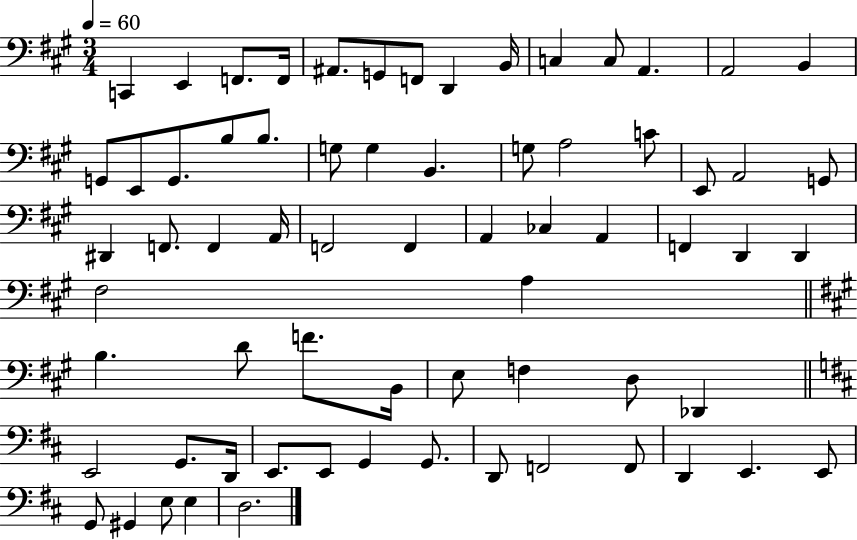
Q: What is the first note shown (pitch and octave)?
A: C2